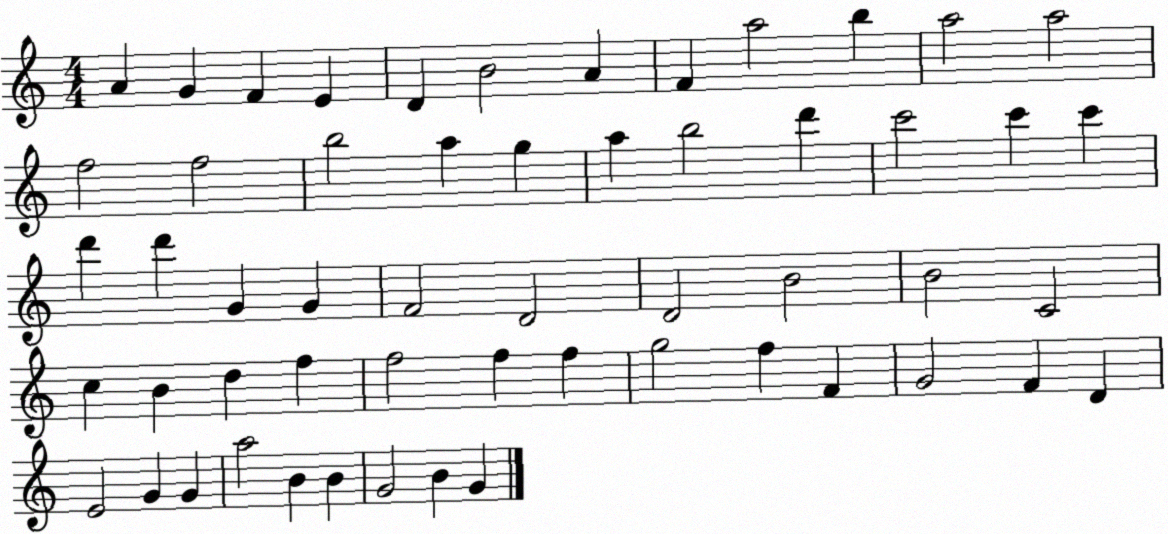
X:1
T:
M:4/4
L:1/8
K:C
A2 G2 F2 E2 | D2 B4 A2 | F2 a4 b2 | a4 a4 |
f4 f4 | b4 a2 g2 | a2 b4 d'2 | c'4 c'2 c'2 |
d'2 d'2 G2 G2 | F4 D4 | D4 B4 | B4 C4 |
c2 B2 d2 f2 | f4 f2 f2 | g4 f2 F2 | G4 F2 D2 |
E4 G2 G2 | a4 B2 B2 | G4 B2 G2 |]